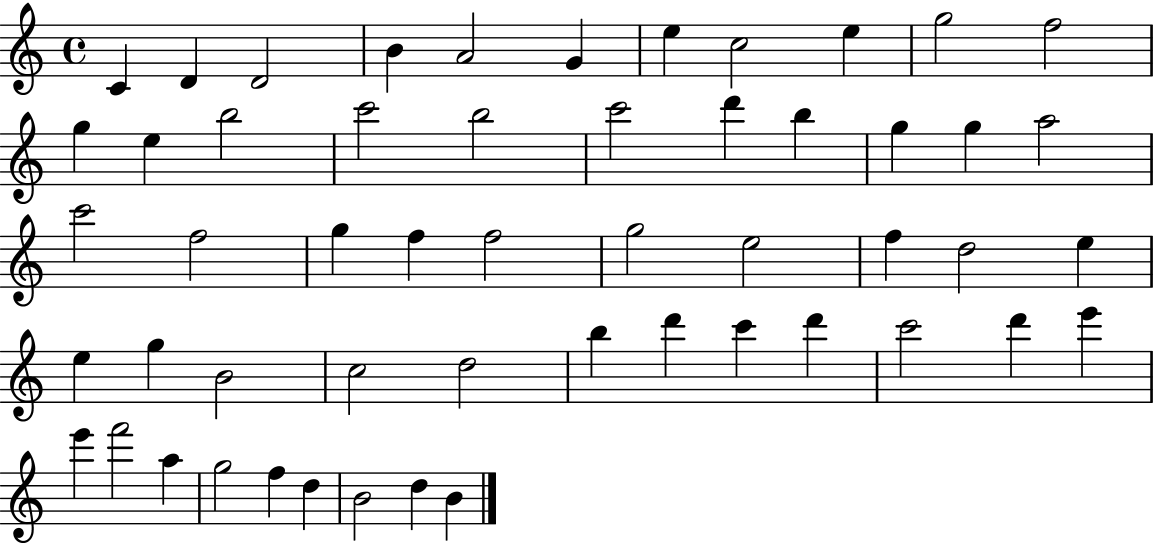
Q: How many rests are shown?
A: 0